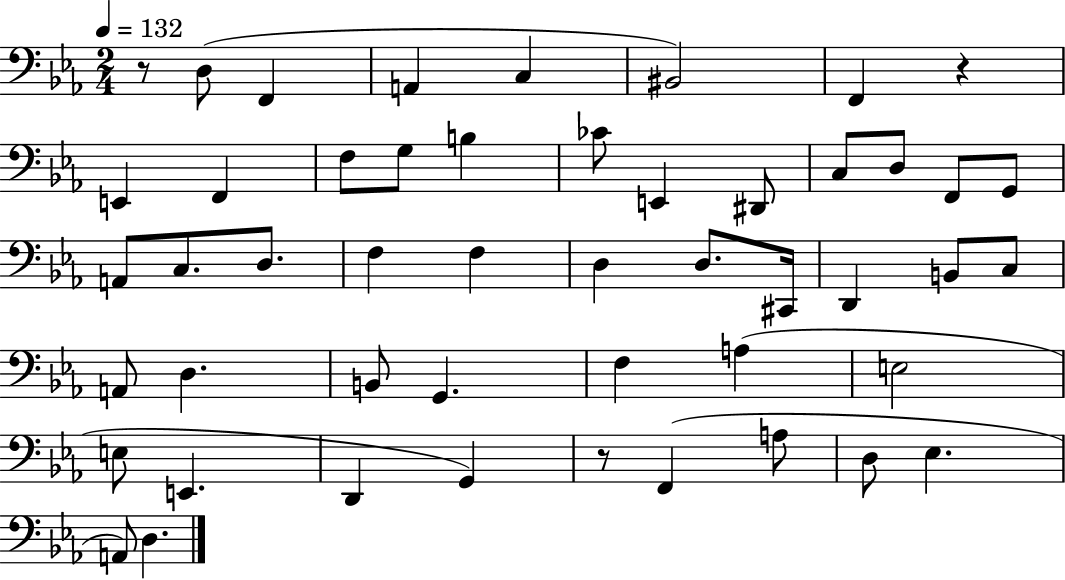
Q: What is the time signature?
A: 2/4